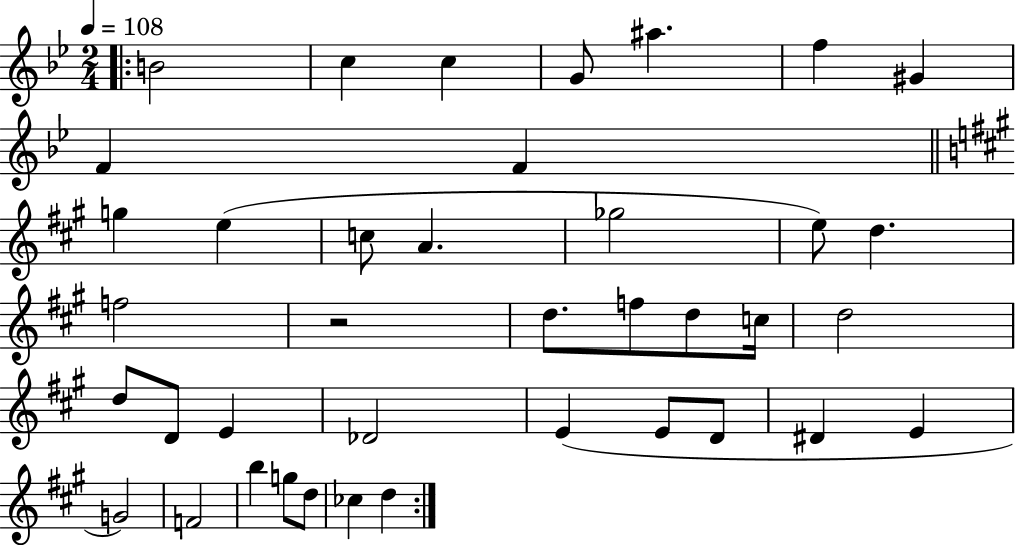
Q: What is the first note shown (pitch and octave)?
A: B4